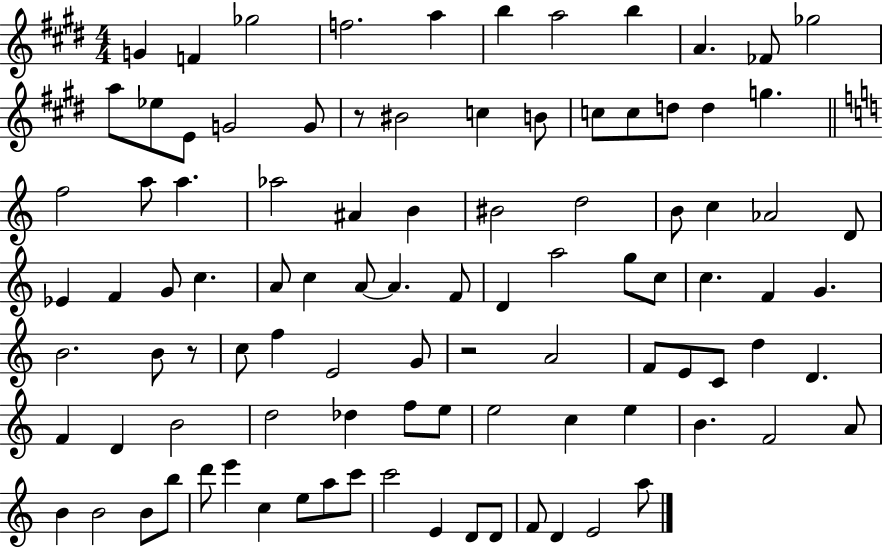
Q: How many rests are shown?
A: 3